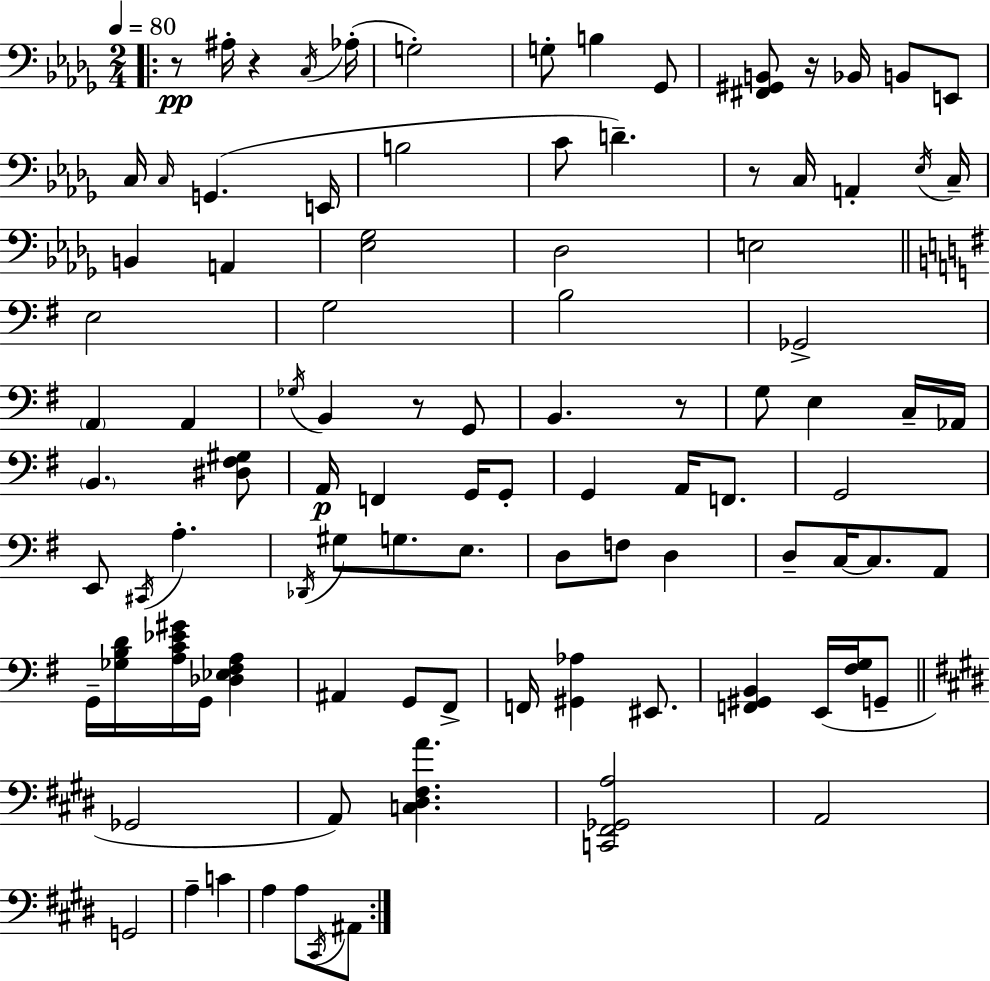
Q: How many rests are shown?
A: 6